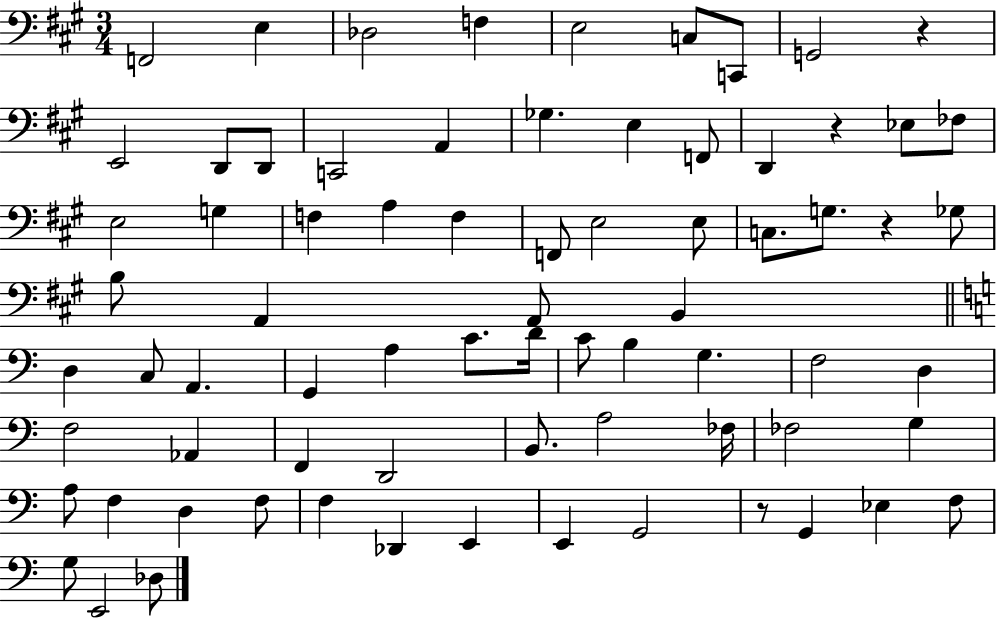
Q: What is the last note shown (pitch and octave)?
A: Db3